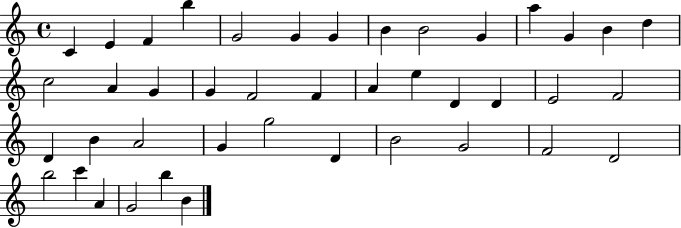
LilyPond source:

{
  \clef treble
  \time 4/4
  \defaultTimeSignature
  \key c \major
  c'4 e'4 f'4 b''4 | g'2 g'4 g'4 | b'4 b'2 g'4 | a''4 g'4 b'4 d''4 | \break c''2 a'4 g'4 | g'4 f'2 f'4 | a'4 e''4 d'4 d'4 | e'2 f'2 | \break d'4 b'4 a'2 | g'4 g''2 d'4 | b'2 g'2 | f'2 d'2 | \break b''2 c'''4 a'4 | g'2 b''4 b'4 | \bar "|."
}